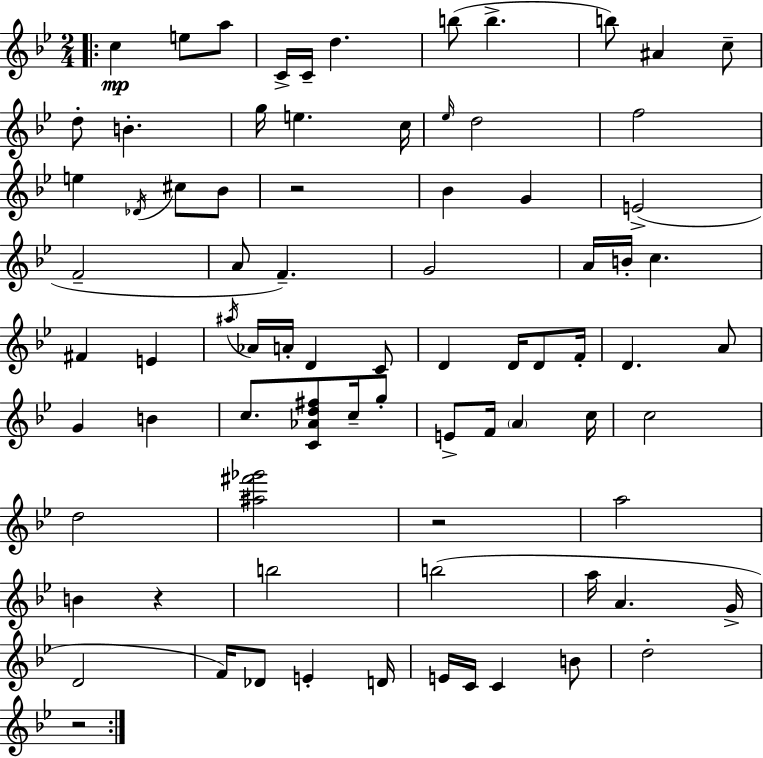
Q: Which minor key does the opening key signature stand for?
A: G minor